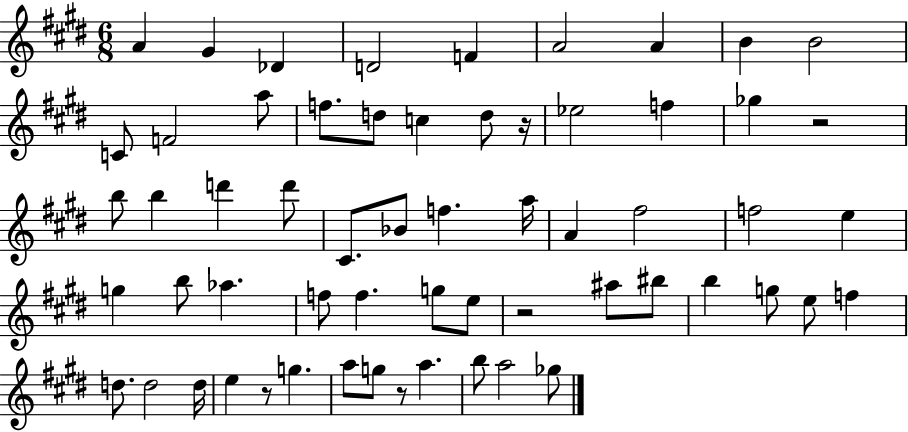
{
  \clef treble
  \numericTimeSignature
  \time 6/8
  \key e \major
  a'4 gis'4 des'4 | d'2 f'4 | a'2 a'4 | b'4 b'2 | \break c'8 f'2 a''8 | f''8. d''8 c''4 d''8 r16 | ees''2 f''4 | ges''4 r2 | \break b''8 b''4 d'''4 d'''8 | cis'8. bes'8 f''4. a''16 | a'4 fis''2 | f''2 e''4 | \break g''4 b''8 aes''4. | f''8 f''4. g''8 e''8 | r2 ais''8 bis''8 | b''4 g''8 e''8 f''4 | \break d''8. d''2 d''16 | e''4 r8 g''4. | a''8 g''8 r8 a''4. | b''8 a''2 ges''8 | \break \bar "|."
}